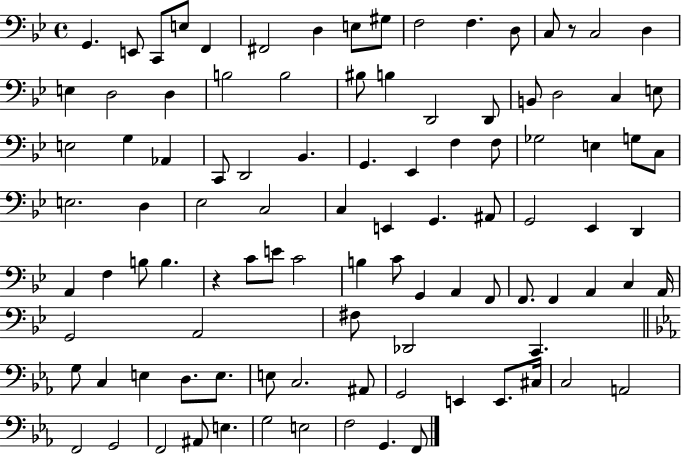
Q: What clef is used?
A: bass